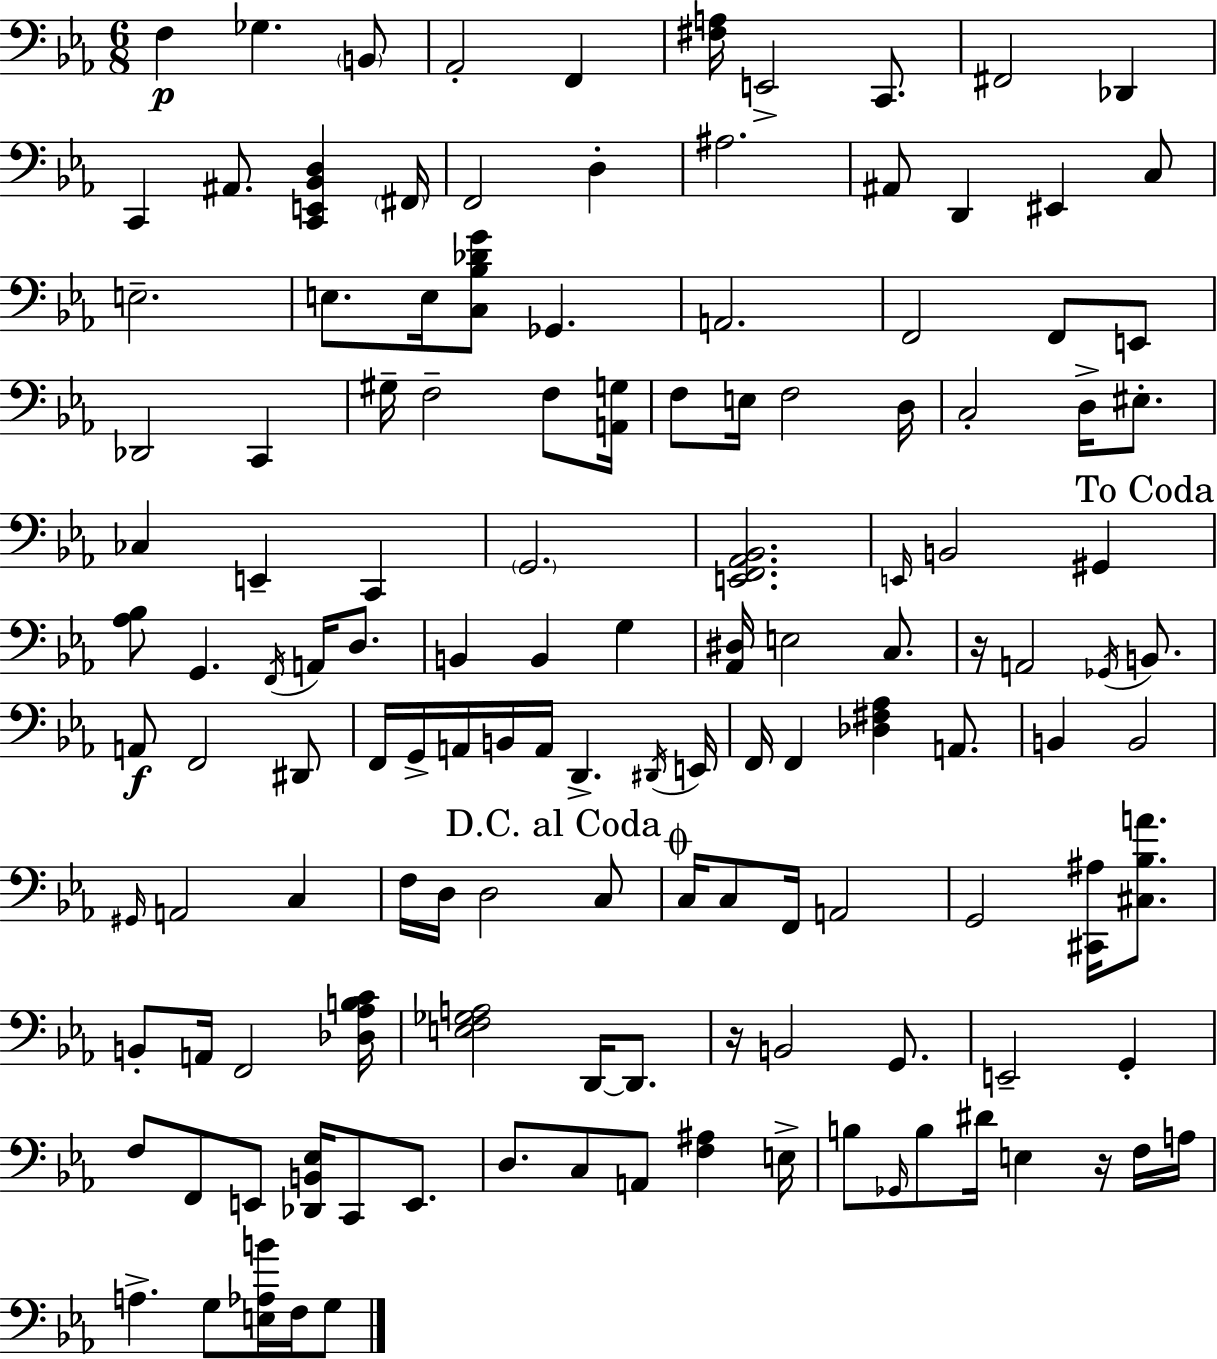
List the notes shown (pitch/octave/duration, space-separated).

F3/q Gb3/q. B2/e Ab2/h F2/q [F#3,A3]/s E2/h C2/e. F#2/h Db2/q C2/q A#2/e. [C2,E2,Bb2,D3]/q F#2/s F2/h D3/q A#3/h. A#2/e D2/q E#2/q C3/e E3/h. E3/e. E3/s [C3,Bb3,Db4,G4]/e Gb2/q. A2/h. F2/h F2/e E2/e Db2/h C2/q G#3/s F3/h F3/e [A2,G3]/s F3/e E3/s F3/h D3/s C3/h D3/s E#3/e. Cb3/q E2/q C2/q G2/h. [E2,F2,Ab2,Bb2]/h. {E2/s} B2/h G#2/q [Ab3,Bb3]/e G2/q. {F2/s} A2/s D3/e. B2/q B2/q G3/q [Ab2,D#3]/s E3/h C3/e. R/s A2/h {Gb2/s} B2/e. A2/e F2/h D#2/e F2/s G2/s A2/s B2/s A2/s D2/q. {D#2/s} E2/s F2/s F2/q [Db3,F#3,Ab3]/q A2/e. B2/q B2/h {G#2/s} A2/h C3/q F3/s D3/s D3/h C3/e C3/s C3/e F2/s A2/h G2/h [C#2,A#3]/s [C#3,Bb3,A4]/e. B2/e A2/s F2/h [Db3,Ab3,B3,C4]/s [E3,F3,Gb3,A3]/h D2/s D2/e. R/s B2/h G2/e. E2/h G2/q F3/e F2/e E2/e [Db2,B2,Eb3]/s C2/e E2/e. D3/e. C3/e A2/e [F3,A#3]/q E3/s B3/e {Gb2/s} B3/e D#4/s E3/q R/s F3/s A3/s A3/q. G3/e [E3,Ab3,B4]/s F3/s G3/e